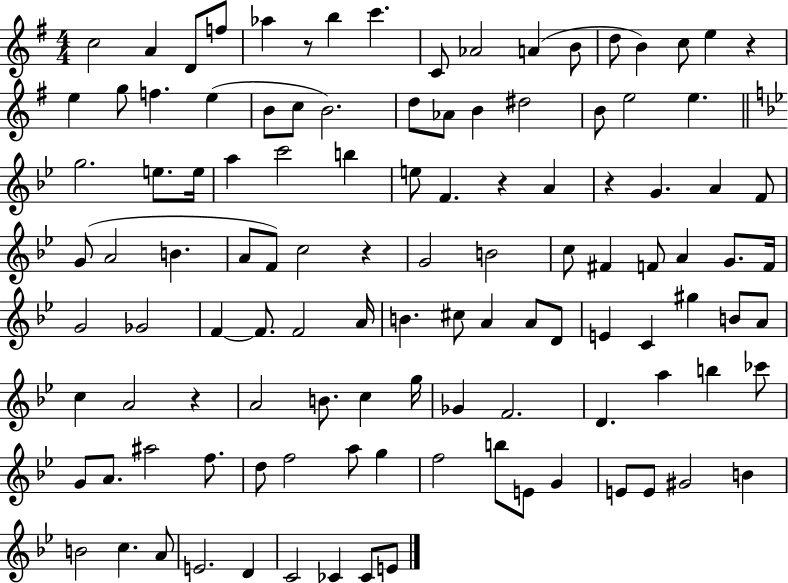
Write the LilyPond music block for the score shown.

{
  \clef treble
  \numericTimeSignature
  \time 4/4
  \key g \major
  c''2 a'4 d'8 f''8 | aes''4 r8 b''4 c'''4. | c'8 aes'2 a'4( b'8 | d''8 b'4) c''8 e''4 r4 | \break e''4 g''8 f''4. e''4( | b'8 c''8 b'2.) | d''8 aes'8 b'4 dis''2 | b'8 e''2 e''4. | \break \bar "||" \break \key bes \major g''2. e''8. e''16 | a''4 c'''2 b''4 | e''8 f'4. r4 a'4 | r4 g'4. a'4 f'8 | \break g'8( a'2 b'4. | a'8 f'8) c''2 r4 | g'2 b'2 | c''8 fis'4 f'8 a'4 g'8. f'16 | \break g'2 ges'2 | f'4~ f'8. f'2 a'16 | b'4. cis''8 a'4 a'8 d'8 | e'4 c'4 gis''4 b'8 a'8 | \break c''4 a'2 r4 | a'2 b'8. c''4 g''16 | ges'4 f'2. | d'4. a''4 b''4 ces'''8 | \break g'8 a'8. ais''2 f''8. | d''8 f''2 a''8 g''4 | f''2 b''8 e'8 g'4 | e'8 e'8 gis'2 b'4 | \break b'2 c''4. a'8 | e'2. d'4 | c'2 ces'4 ces'8 e'8 | \bar "|."
}